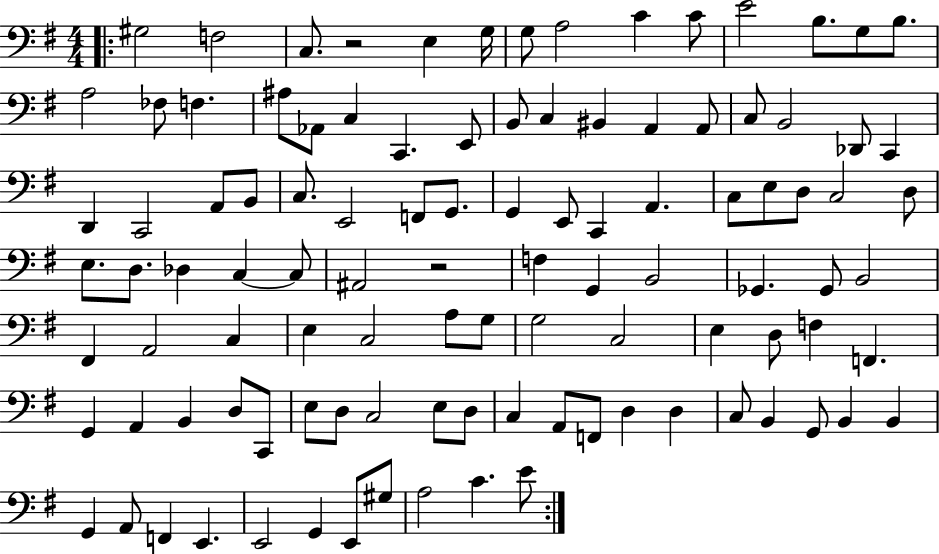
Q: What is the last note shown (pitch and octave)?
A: E4